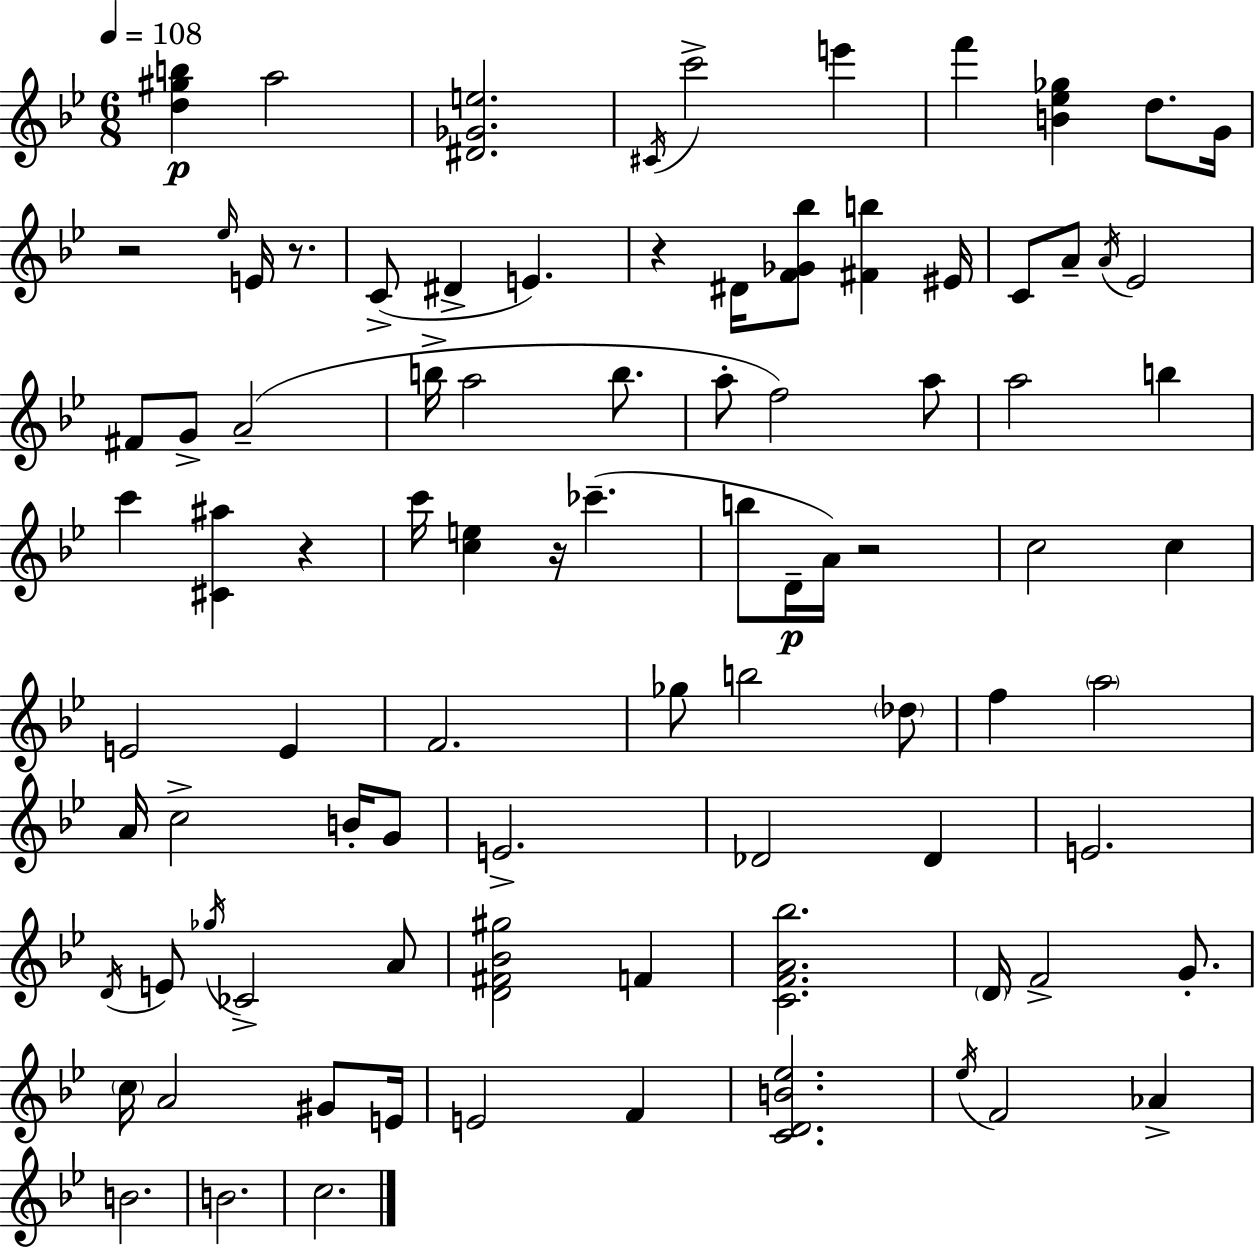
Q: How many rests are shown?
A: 6